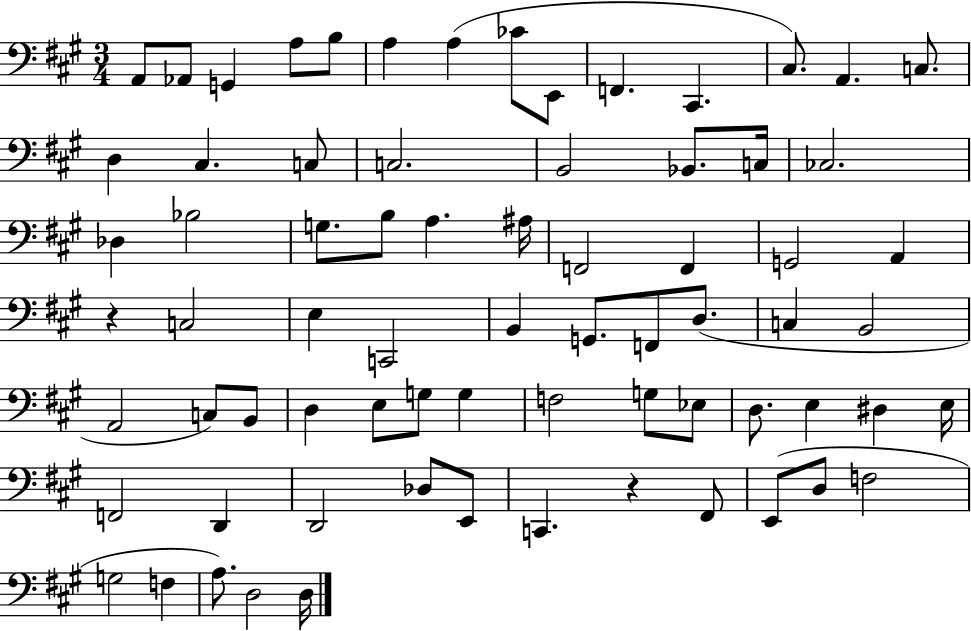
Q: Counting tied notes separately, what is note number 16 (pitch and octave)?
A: C#3